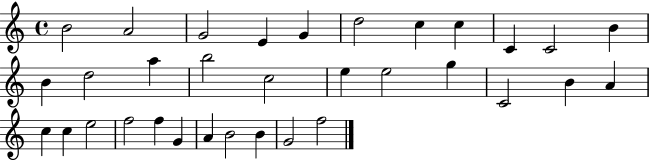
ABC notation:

X:1
T:
M:C
L:1/8
K:C
B4 A4 | G4 E2 G2 | d4 c2 c2 | C2 C4 B2 |
B2 d4 a2 | b4 c4 | e2 e4 g2 | C4 B2 A2 |
c2 c2 e4 | f4 f2 G2 | A2 B4 B2 | G4 f4 |]